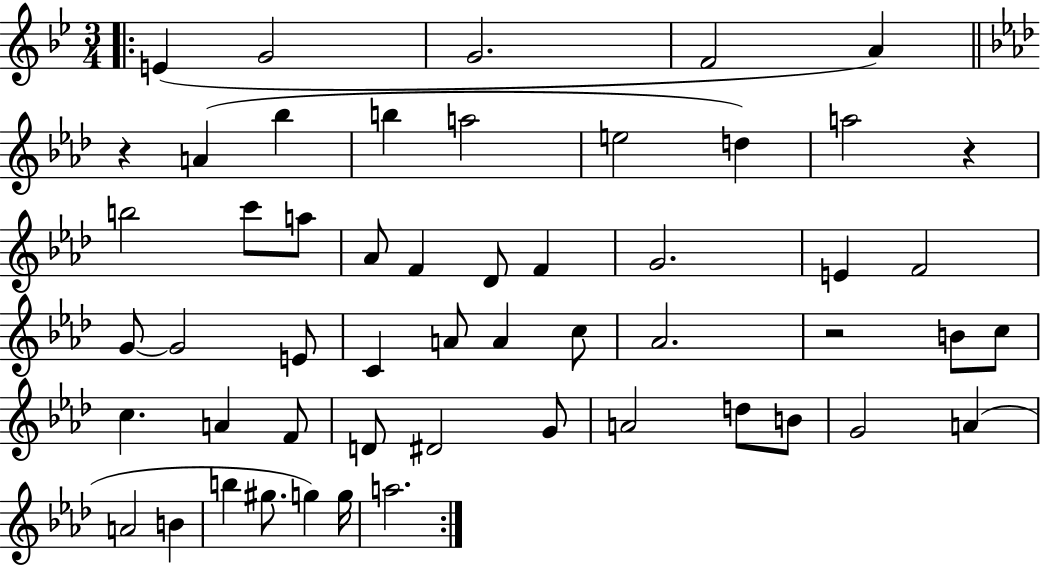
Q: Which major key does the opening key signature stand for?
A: Bb major